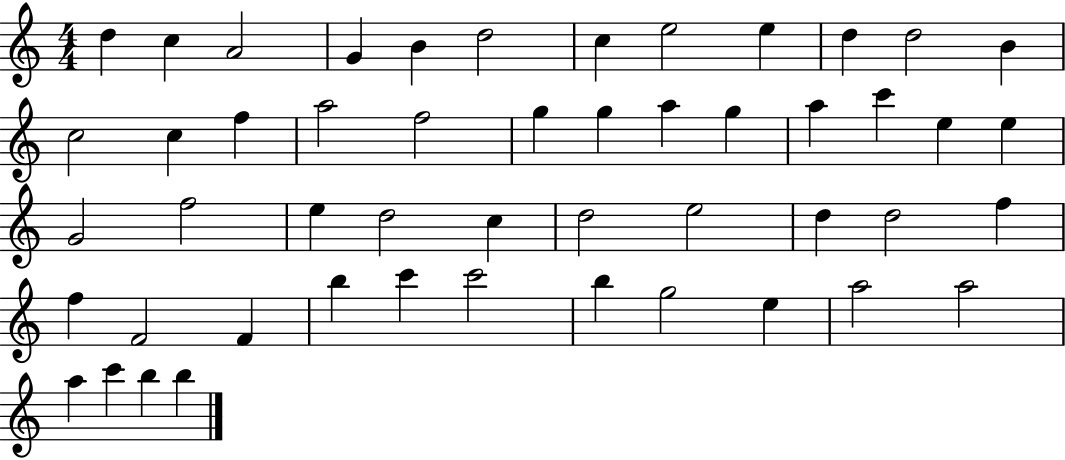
D5/q C5/q A4/h G4/q B4/q D5/h C5/q E5/h E5/q D5/q D5/h B4/q C5/h C5/q F5/q A5/h F5/h G5/q G5/q A5/q G5/q A5/q C6/q E5/q E5/q G4/h F5/h E5/q D5/h C5/q D5/h E5/h D5/q D5/h F5/q F5/q F4/h F4/q B5/q C6/q C6/h B5/q G5/h E5/q A5/h A5/h A5/q C6/q B5/q B5/q